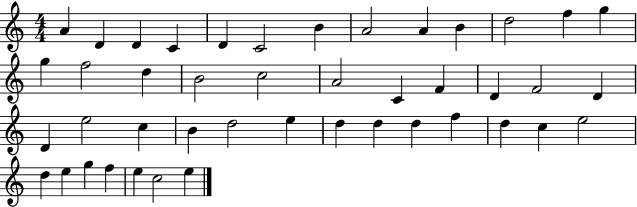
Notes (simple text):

A4/q D4/q D4/q C4/q D4/q C4/h B4/q A4/h A4/q B4/q D5/h F5/q G5/q G5/q F5/h D5/q B4/h C5/h A4/h C4/q F4/q D4/q F4/h D4/q D4/q E5/h C5/q B4/q D5/h E5/q D5/q D5/q D5/q F5/q D5/q C5/q E5/h D5/q E5/q G5/q F5/q E5/q C5/h E5/q